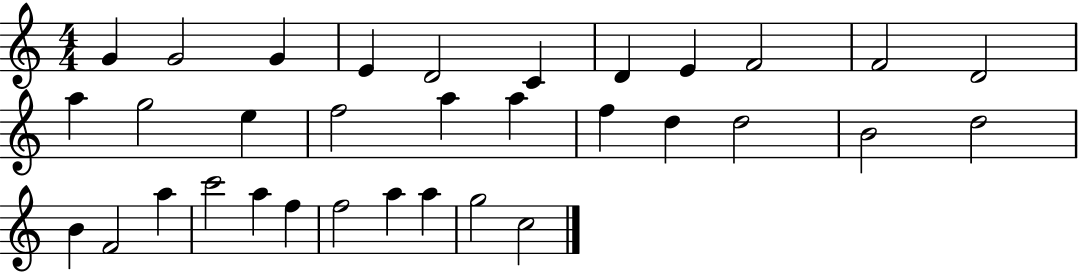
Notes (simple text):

G4/q G4/h G4/q E4/q D4/h C4/q D4/q E4/q F4/h F4/h D4/h A5/q G5/h E5/q F5/h A5/q A5/q F5/q D5/q D5/h B4/h D5/h B4/q F4/h A5/q C6/h A5/q F5/q F5/h A5/q A5/q G5/h C5/h